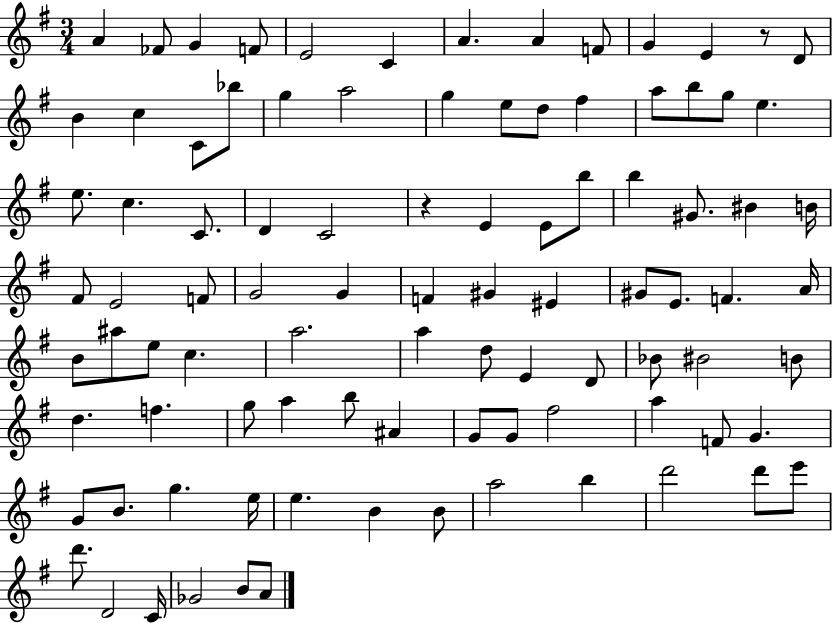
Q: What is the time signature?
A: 3/4